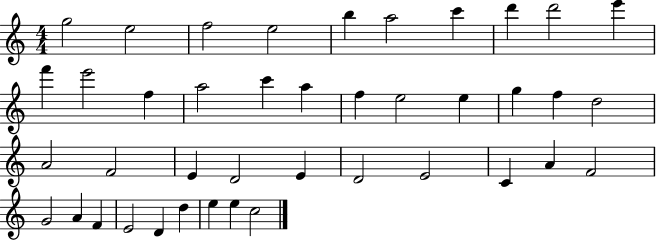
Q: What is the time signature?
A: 4/4